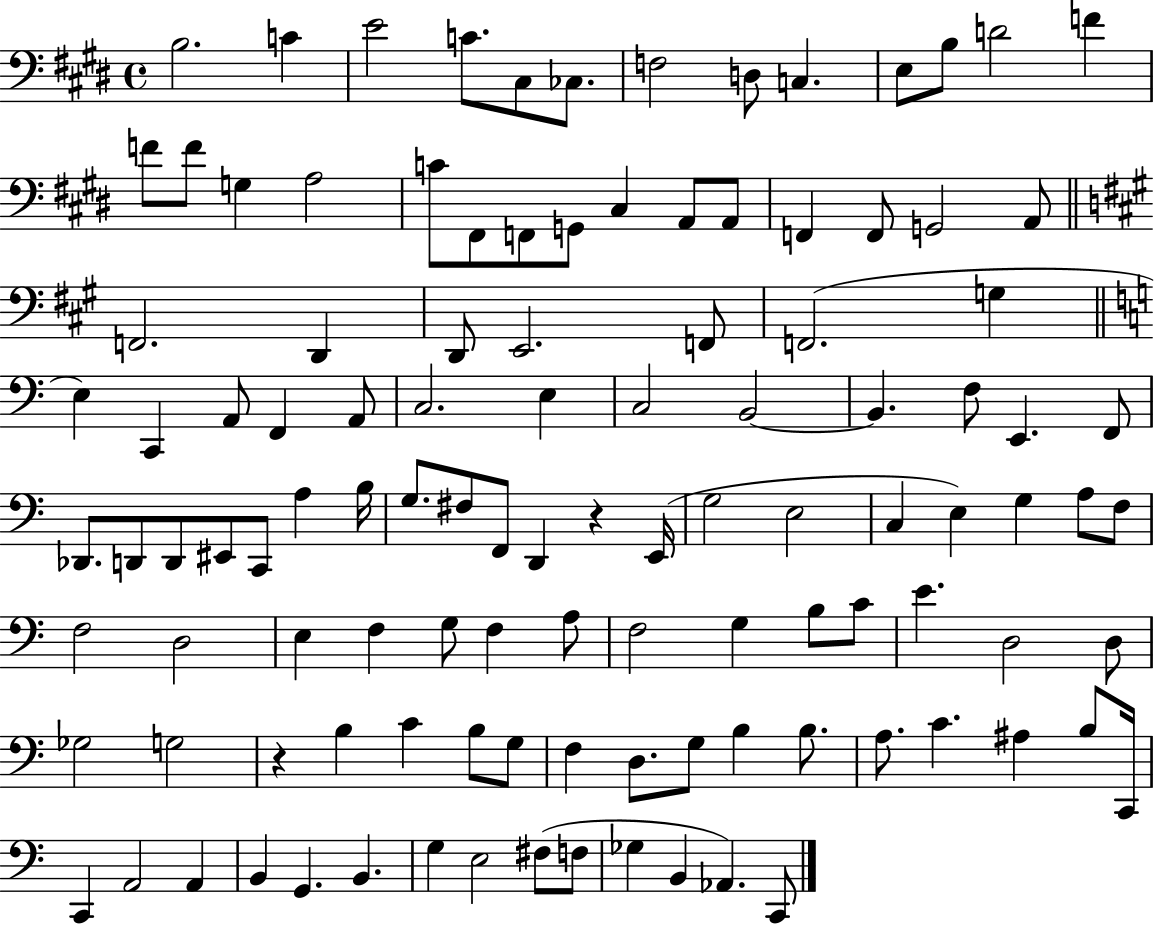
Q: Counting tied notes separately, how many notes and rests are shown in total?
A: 113